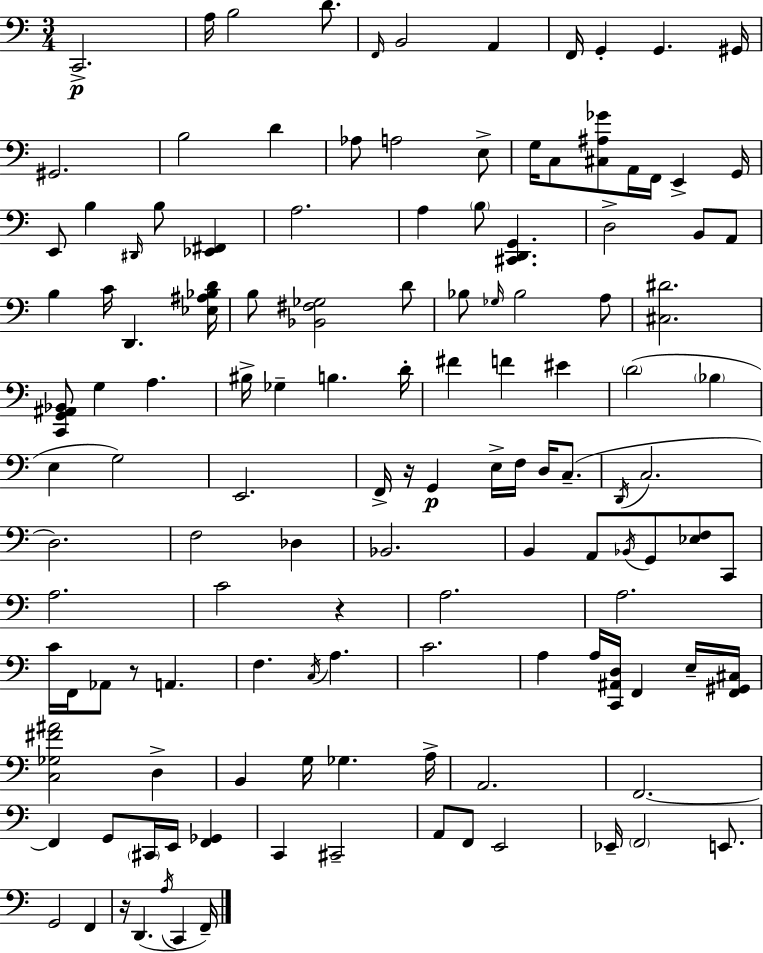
{
  \clef bass
  \numericTimeSignature
  \time 3/4
  \key a \minor
  c,2.->\p | a16 b2 d'8. | \grace { f,16 } b,2 a,4 | f,16 g,4-. g,4. gis,16 | \break gis,2. | b2 d'4 | aes8 a2 e8-> | g16 c8 <cis ais ges'>8 a,16 f,16 e,4-> g,16 | \break e,8 b4 \grace { dis,16 } b8 <ees, fis,>4 | a2. | a4 \parenthesize b8 <cis, d, g,>4. | d2-> b,8 a,8 | \break b4 c'16 d,4. <ees ais bes d'>16 | b8 <bes, fis ges>2 d'8 | bes8 \grace { ges16 } bes2 a8 | <cis dis'>2. | \break <c, g, ais, bes,>8 g4 a4. | bis16-> ges4-- b4. d'16-. | fis'4 f'4 eis'4 | \parenthesize d'2( \parenthesize bes4 | \break e4 g2) | e,2. | f,16-> r16 g,4\p e16-> f16 d16 c8.--( | \acciaccatura { d,16 } c2. | \break d2.) | f2 des4 | bes,2. | b,4 a,8 \acciaccatura { bes,16 } g,8 <ees f>8 c,8 | \break a2. | c'2 r4 | a2. | a2. | \break c'16 f,16 aes,8 r8 a,4. | f4. \acciaccatura { c16 } a4. | c'2. | a4 a16 <c, ais, d>16 f,4 e16-- <f, gis, cis>16 | \break <c ges fis' ais'>2 d4-> | b,4 g16 ges4. a16-> | a,2. | f,2.~ | \break f,4 g,8 \parenthesize cis,16 e,16 <f, ges,>4 | c,4 cis,2-- | a,8 f,8 e,2 | ees,16-- \parenthesize f,2 e,8. | \break g,2 f,4 | r16 d,4.( \acciaccatura { a16 } c,4 f,16--) | \bar "|."
}